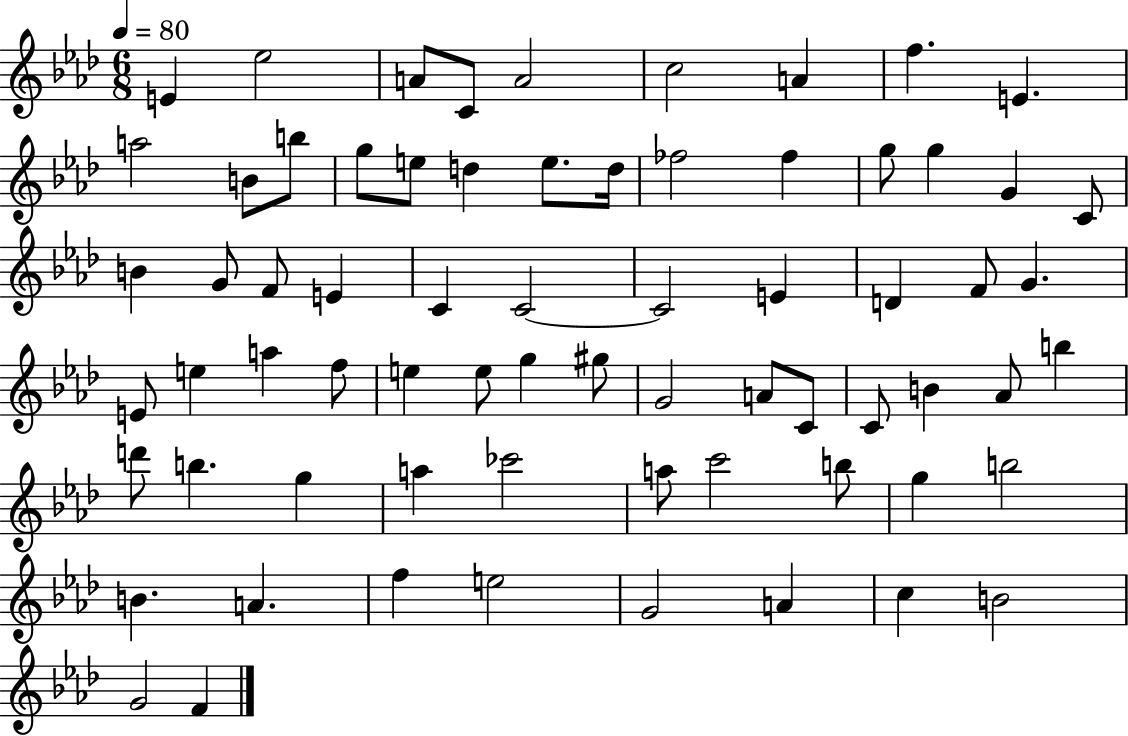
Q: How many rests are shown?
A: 0